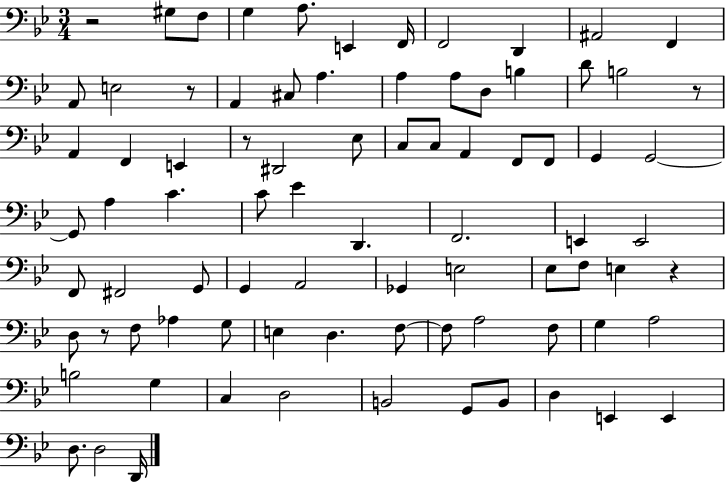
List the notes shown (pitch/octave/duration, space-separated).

R/h G#3/e F3/e G3/q A3/e. E2/q F2/s F2/h D2/q A#2/h F2/q A2/e E3/h R/e A2/q C#3/e A3/q. A3/q A3/e D3/e B3/q D4/e B3/h R/e A2/q F2/q E2/q R/e D#2/h Eb3/e C3/e C3/e A2/q F2/e F2/e G2/q G2/h G2/e A3/q C4/q. C4/e Eb4/q D2/q. F2/h. E2/q E2/h F2/e F#2/h G2/e G2/q A2/h Gb2/q E3/h Eb3/e F3/e E3/q R/q D3/e R/e F3/e Ab3/q G3/e E3/q D3/q. F3/e F3/e A3/h F3/e G3/q A3/h B3/h G3/q C3/q D3/h B2/h G2/e B2/e D3/q E2/q E2/q D3/e. D3/h D2/s